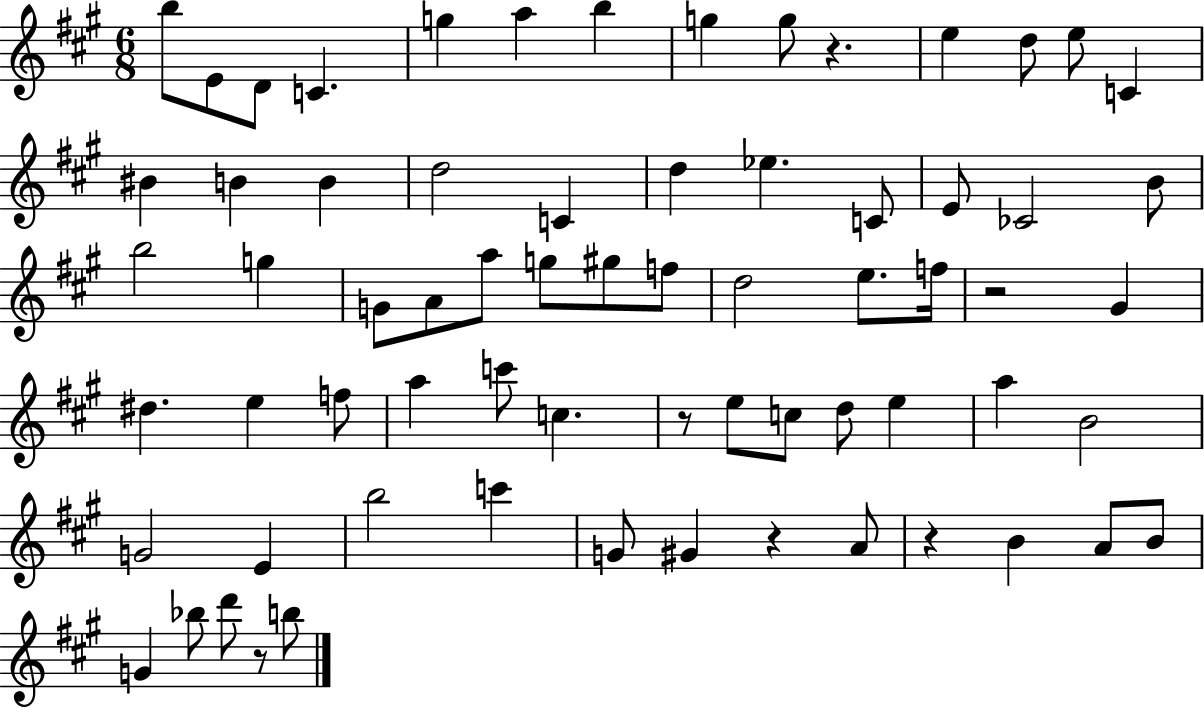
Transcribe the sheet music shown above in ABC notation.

X:1
T:
M:6/8
L:1/8
K:A
b E D =C3 | =g2 a2 b2 | =g2 =g z3 | e2 d e =C2 |
^B2 =B2 =B2 | d4 =C2 | d2 _e3 =C | E _C4 B |
b4 =g2 | =G A a =g ^g =f | d4 e3/2 =f/2 | z4 G2 |
^d3 e2 =f | a2 =c' =c3 | z e =c d e2 | a2 B4 |
=G4 E2 | b4 =c'2 | =G ^G2 z2 A | z2 B2 A B |
=G2 _b d' z =b |]